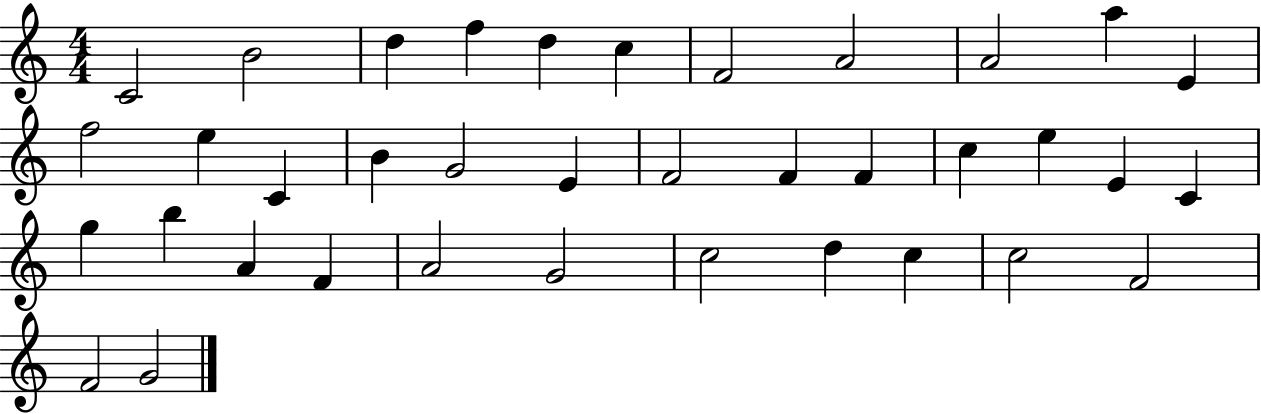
X:1
T:
M:4/4
L:1/8
K:C
C4 B4 | d2 f2 d2 c2 | F4 A4 | A4 a2 E2 |
f4 e2 C2 | B2 G4 E2 | F4 F2 F2 | c2 e2 E2 C2 |
g2 b2 A2 F2 | A4 G4 | c4 d2 c2 | c4 F4 |
F4 G4 |]